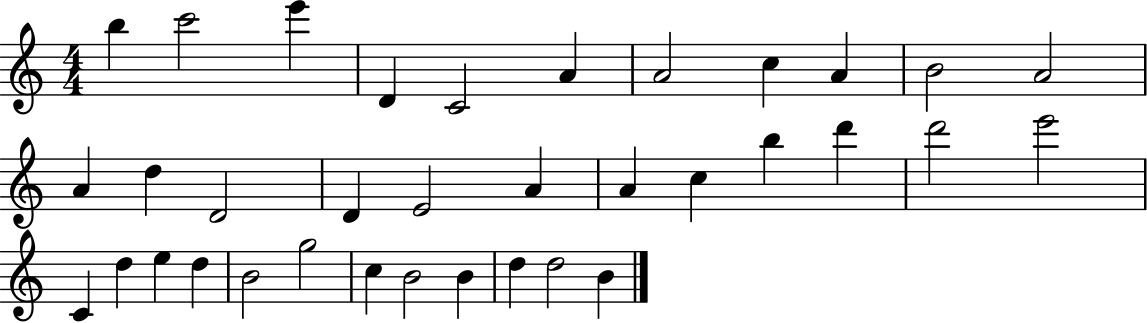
{
  \clef treble
  \numericTimeSignature
  \time 4/4
  \key c \major
  b''4 c'''2 e'''4 | d'4 c'2 a'4 | a'2 c''4 a'4 | b'2 a'2 | \break a'4 d''4 d'2 | d'4 e'2 a'4 | a'4 c''4 b''4 d'''4 | d'''2 e'''2 | \break c'4 d''4 e''4 d''4 | b'2 g''2 | c''4 b'2 b'4 | d''4 d''2 b'4 | \break \bar "|."
}